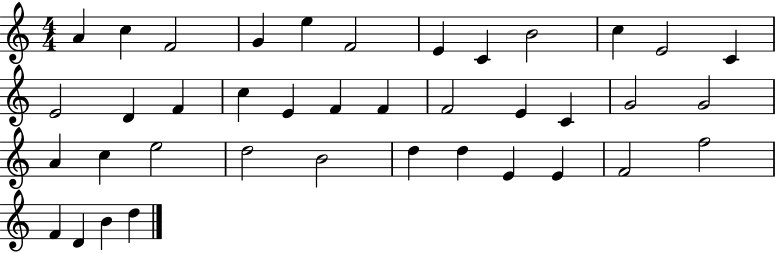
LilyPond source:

{
  \clef treble
  \numericTimeSignature
  \time 4/4
  \key c \major
  a'4 c''4 f'2 | g'4 e''4 f'2 | e'4 c'4 b'2 | c''4 e'2 c'4 | \break e'2 d'4 f'4 | c''4 e'4 f'4 f'4 | f'2 e'4 c'4 | g'2 g'2 | \break a'4 c''4 e''2 | d''2 b'2 | d''4 d''4 e'4 e'4 | f'2 f''2 | \break f'4 d'4 b'4 d''4 | \bar "|."
}